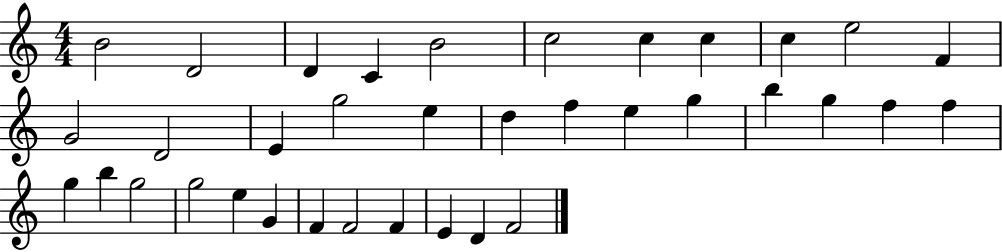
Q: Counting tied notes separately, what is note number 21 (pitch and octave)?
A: B5